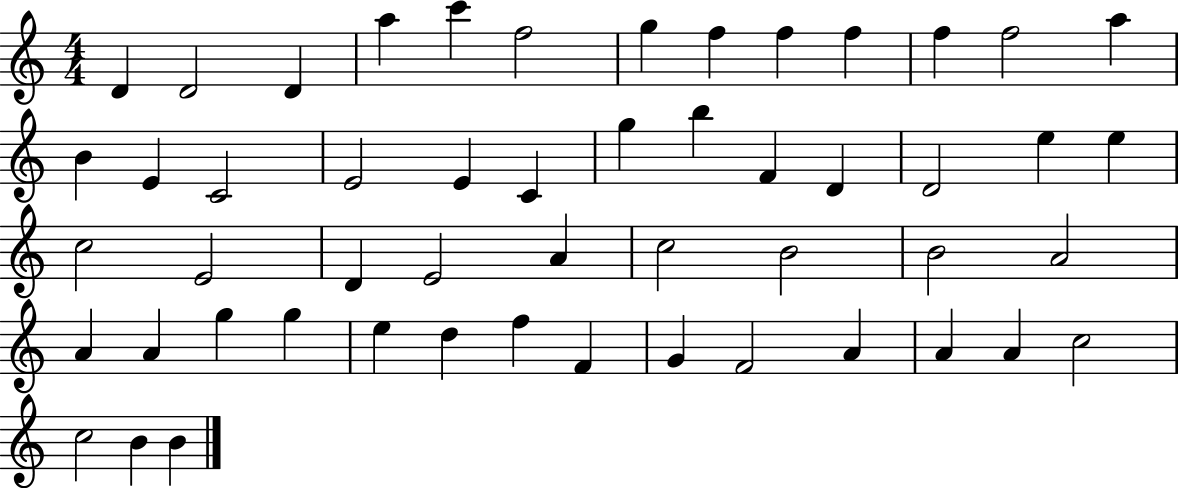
D4/q D4/h D4/q A5/q C6/q F5/h G5/q F5/q F5/q F5/q F5/q F5/h A5/q B4/q E4/q C4/h E4/h E4/q C4/q G5/q B5/q F4/q D4/q D4/h E5/q E5/q C5/h E4/h D4/q E4/h A4/q C5/h B4/h B4/h A4/h A4/q A4/q G5/q G5/q E5/q D5/q F5/q F4/q G4/q F4/h A4/q A4/q A4/q C5/h C5/h B4/q B4/q